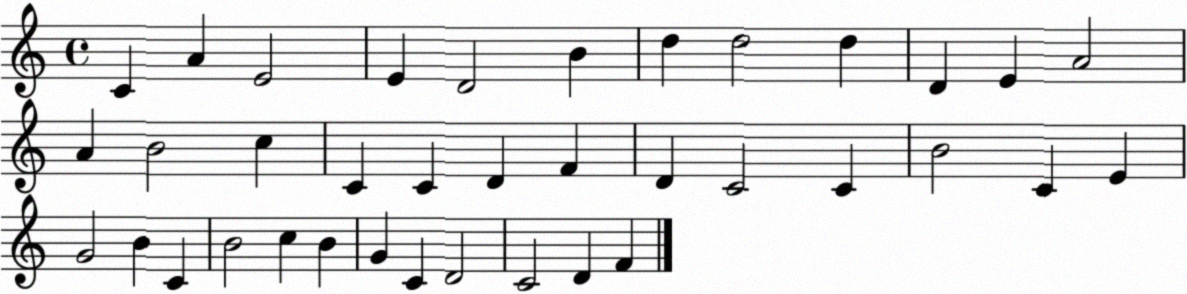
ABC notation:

X:1
T:
M:C
L:1/8
K:C
C2 A2 E4 | E2 D4 B2 | d2 d4 d2 | D2 E2 A4 |
A2 B4 c2 | C2 C2 D2 F2 | D2 C4 C2 | B4 C2 E2 |
G4 B2 C2 | B4 c2 B2 | G2 C2 D4 | C4 D2 F2 |]